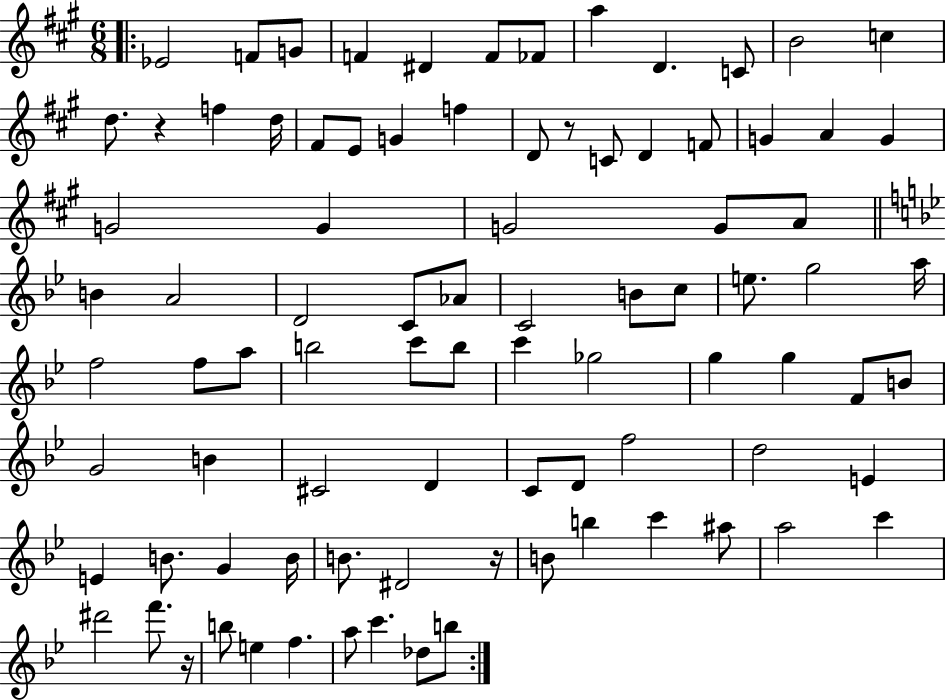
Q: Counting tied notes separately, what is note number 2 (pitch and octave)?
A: F4